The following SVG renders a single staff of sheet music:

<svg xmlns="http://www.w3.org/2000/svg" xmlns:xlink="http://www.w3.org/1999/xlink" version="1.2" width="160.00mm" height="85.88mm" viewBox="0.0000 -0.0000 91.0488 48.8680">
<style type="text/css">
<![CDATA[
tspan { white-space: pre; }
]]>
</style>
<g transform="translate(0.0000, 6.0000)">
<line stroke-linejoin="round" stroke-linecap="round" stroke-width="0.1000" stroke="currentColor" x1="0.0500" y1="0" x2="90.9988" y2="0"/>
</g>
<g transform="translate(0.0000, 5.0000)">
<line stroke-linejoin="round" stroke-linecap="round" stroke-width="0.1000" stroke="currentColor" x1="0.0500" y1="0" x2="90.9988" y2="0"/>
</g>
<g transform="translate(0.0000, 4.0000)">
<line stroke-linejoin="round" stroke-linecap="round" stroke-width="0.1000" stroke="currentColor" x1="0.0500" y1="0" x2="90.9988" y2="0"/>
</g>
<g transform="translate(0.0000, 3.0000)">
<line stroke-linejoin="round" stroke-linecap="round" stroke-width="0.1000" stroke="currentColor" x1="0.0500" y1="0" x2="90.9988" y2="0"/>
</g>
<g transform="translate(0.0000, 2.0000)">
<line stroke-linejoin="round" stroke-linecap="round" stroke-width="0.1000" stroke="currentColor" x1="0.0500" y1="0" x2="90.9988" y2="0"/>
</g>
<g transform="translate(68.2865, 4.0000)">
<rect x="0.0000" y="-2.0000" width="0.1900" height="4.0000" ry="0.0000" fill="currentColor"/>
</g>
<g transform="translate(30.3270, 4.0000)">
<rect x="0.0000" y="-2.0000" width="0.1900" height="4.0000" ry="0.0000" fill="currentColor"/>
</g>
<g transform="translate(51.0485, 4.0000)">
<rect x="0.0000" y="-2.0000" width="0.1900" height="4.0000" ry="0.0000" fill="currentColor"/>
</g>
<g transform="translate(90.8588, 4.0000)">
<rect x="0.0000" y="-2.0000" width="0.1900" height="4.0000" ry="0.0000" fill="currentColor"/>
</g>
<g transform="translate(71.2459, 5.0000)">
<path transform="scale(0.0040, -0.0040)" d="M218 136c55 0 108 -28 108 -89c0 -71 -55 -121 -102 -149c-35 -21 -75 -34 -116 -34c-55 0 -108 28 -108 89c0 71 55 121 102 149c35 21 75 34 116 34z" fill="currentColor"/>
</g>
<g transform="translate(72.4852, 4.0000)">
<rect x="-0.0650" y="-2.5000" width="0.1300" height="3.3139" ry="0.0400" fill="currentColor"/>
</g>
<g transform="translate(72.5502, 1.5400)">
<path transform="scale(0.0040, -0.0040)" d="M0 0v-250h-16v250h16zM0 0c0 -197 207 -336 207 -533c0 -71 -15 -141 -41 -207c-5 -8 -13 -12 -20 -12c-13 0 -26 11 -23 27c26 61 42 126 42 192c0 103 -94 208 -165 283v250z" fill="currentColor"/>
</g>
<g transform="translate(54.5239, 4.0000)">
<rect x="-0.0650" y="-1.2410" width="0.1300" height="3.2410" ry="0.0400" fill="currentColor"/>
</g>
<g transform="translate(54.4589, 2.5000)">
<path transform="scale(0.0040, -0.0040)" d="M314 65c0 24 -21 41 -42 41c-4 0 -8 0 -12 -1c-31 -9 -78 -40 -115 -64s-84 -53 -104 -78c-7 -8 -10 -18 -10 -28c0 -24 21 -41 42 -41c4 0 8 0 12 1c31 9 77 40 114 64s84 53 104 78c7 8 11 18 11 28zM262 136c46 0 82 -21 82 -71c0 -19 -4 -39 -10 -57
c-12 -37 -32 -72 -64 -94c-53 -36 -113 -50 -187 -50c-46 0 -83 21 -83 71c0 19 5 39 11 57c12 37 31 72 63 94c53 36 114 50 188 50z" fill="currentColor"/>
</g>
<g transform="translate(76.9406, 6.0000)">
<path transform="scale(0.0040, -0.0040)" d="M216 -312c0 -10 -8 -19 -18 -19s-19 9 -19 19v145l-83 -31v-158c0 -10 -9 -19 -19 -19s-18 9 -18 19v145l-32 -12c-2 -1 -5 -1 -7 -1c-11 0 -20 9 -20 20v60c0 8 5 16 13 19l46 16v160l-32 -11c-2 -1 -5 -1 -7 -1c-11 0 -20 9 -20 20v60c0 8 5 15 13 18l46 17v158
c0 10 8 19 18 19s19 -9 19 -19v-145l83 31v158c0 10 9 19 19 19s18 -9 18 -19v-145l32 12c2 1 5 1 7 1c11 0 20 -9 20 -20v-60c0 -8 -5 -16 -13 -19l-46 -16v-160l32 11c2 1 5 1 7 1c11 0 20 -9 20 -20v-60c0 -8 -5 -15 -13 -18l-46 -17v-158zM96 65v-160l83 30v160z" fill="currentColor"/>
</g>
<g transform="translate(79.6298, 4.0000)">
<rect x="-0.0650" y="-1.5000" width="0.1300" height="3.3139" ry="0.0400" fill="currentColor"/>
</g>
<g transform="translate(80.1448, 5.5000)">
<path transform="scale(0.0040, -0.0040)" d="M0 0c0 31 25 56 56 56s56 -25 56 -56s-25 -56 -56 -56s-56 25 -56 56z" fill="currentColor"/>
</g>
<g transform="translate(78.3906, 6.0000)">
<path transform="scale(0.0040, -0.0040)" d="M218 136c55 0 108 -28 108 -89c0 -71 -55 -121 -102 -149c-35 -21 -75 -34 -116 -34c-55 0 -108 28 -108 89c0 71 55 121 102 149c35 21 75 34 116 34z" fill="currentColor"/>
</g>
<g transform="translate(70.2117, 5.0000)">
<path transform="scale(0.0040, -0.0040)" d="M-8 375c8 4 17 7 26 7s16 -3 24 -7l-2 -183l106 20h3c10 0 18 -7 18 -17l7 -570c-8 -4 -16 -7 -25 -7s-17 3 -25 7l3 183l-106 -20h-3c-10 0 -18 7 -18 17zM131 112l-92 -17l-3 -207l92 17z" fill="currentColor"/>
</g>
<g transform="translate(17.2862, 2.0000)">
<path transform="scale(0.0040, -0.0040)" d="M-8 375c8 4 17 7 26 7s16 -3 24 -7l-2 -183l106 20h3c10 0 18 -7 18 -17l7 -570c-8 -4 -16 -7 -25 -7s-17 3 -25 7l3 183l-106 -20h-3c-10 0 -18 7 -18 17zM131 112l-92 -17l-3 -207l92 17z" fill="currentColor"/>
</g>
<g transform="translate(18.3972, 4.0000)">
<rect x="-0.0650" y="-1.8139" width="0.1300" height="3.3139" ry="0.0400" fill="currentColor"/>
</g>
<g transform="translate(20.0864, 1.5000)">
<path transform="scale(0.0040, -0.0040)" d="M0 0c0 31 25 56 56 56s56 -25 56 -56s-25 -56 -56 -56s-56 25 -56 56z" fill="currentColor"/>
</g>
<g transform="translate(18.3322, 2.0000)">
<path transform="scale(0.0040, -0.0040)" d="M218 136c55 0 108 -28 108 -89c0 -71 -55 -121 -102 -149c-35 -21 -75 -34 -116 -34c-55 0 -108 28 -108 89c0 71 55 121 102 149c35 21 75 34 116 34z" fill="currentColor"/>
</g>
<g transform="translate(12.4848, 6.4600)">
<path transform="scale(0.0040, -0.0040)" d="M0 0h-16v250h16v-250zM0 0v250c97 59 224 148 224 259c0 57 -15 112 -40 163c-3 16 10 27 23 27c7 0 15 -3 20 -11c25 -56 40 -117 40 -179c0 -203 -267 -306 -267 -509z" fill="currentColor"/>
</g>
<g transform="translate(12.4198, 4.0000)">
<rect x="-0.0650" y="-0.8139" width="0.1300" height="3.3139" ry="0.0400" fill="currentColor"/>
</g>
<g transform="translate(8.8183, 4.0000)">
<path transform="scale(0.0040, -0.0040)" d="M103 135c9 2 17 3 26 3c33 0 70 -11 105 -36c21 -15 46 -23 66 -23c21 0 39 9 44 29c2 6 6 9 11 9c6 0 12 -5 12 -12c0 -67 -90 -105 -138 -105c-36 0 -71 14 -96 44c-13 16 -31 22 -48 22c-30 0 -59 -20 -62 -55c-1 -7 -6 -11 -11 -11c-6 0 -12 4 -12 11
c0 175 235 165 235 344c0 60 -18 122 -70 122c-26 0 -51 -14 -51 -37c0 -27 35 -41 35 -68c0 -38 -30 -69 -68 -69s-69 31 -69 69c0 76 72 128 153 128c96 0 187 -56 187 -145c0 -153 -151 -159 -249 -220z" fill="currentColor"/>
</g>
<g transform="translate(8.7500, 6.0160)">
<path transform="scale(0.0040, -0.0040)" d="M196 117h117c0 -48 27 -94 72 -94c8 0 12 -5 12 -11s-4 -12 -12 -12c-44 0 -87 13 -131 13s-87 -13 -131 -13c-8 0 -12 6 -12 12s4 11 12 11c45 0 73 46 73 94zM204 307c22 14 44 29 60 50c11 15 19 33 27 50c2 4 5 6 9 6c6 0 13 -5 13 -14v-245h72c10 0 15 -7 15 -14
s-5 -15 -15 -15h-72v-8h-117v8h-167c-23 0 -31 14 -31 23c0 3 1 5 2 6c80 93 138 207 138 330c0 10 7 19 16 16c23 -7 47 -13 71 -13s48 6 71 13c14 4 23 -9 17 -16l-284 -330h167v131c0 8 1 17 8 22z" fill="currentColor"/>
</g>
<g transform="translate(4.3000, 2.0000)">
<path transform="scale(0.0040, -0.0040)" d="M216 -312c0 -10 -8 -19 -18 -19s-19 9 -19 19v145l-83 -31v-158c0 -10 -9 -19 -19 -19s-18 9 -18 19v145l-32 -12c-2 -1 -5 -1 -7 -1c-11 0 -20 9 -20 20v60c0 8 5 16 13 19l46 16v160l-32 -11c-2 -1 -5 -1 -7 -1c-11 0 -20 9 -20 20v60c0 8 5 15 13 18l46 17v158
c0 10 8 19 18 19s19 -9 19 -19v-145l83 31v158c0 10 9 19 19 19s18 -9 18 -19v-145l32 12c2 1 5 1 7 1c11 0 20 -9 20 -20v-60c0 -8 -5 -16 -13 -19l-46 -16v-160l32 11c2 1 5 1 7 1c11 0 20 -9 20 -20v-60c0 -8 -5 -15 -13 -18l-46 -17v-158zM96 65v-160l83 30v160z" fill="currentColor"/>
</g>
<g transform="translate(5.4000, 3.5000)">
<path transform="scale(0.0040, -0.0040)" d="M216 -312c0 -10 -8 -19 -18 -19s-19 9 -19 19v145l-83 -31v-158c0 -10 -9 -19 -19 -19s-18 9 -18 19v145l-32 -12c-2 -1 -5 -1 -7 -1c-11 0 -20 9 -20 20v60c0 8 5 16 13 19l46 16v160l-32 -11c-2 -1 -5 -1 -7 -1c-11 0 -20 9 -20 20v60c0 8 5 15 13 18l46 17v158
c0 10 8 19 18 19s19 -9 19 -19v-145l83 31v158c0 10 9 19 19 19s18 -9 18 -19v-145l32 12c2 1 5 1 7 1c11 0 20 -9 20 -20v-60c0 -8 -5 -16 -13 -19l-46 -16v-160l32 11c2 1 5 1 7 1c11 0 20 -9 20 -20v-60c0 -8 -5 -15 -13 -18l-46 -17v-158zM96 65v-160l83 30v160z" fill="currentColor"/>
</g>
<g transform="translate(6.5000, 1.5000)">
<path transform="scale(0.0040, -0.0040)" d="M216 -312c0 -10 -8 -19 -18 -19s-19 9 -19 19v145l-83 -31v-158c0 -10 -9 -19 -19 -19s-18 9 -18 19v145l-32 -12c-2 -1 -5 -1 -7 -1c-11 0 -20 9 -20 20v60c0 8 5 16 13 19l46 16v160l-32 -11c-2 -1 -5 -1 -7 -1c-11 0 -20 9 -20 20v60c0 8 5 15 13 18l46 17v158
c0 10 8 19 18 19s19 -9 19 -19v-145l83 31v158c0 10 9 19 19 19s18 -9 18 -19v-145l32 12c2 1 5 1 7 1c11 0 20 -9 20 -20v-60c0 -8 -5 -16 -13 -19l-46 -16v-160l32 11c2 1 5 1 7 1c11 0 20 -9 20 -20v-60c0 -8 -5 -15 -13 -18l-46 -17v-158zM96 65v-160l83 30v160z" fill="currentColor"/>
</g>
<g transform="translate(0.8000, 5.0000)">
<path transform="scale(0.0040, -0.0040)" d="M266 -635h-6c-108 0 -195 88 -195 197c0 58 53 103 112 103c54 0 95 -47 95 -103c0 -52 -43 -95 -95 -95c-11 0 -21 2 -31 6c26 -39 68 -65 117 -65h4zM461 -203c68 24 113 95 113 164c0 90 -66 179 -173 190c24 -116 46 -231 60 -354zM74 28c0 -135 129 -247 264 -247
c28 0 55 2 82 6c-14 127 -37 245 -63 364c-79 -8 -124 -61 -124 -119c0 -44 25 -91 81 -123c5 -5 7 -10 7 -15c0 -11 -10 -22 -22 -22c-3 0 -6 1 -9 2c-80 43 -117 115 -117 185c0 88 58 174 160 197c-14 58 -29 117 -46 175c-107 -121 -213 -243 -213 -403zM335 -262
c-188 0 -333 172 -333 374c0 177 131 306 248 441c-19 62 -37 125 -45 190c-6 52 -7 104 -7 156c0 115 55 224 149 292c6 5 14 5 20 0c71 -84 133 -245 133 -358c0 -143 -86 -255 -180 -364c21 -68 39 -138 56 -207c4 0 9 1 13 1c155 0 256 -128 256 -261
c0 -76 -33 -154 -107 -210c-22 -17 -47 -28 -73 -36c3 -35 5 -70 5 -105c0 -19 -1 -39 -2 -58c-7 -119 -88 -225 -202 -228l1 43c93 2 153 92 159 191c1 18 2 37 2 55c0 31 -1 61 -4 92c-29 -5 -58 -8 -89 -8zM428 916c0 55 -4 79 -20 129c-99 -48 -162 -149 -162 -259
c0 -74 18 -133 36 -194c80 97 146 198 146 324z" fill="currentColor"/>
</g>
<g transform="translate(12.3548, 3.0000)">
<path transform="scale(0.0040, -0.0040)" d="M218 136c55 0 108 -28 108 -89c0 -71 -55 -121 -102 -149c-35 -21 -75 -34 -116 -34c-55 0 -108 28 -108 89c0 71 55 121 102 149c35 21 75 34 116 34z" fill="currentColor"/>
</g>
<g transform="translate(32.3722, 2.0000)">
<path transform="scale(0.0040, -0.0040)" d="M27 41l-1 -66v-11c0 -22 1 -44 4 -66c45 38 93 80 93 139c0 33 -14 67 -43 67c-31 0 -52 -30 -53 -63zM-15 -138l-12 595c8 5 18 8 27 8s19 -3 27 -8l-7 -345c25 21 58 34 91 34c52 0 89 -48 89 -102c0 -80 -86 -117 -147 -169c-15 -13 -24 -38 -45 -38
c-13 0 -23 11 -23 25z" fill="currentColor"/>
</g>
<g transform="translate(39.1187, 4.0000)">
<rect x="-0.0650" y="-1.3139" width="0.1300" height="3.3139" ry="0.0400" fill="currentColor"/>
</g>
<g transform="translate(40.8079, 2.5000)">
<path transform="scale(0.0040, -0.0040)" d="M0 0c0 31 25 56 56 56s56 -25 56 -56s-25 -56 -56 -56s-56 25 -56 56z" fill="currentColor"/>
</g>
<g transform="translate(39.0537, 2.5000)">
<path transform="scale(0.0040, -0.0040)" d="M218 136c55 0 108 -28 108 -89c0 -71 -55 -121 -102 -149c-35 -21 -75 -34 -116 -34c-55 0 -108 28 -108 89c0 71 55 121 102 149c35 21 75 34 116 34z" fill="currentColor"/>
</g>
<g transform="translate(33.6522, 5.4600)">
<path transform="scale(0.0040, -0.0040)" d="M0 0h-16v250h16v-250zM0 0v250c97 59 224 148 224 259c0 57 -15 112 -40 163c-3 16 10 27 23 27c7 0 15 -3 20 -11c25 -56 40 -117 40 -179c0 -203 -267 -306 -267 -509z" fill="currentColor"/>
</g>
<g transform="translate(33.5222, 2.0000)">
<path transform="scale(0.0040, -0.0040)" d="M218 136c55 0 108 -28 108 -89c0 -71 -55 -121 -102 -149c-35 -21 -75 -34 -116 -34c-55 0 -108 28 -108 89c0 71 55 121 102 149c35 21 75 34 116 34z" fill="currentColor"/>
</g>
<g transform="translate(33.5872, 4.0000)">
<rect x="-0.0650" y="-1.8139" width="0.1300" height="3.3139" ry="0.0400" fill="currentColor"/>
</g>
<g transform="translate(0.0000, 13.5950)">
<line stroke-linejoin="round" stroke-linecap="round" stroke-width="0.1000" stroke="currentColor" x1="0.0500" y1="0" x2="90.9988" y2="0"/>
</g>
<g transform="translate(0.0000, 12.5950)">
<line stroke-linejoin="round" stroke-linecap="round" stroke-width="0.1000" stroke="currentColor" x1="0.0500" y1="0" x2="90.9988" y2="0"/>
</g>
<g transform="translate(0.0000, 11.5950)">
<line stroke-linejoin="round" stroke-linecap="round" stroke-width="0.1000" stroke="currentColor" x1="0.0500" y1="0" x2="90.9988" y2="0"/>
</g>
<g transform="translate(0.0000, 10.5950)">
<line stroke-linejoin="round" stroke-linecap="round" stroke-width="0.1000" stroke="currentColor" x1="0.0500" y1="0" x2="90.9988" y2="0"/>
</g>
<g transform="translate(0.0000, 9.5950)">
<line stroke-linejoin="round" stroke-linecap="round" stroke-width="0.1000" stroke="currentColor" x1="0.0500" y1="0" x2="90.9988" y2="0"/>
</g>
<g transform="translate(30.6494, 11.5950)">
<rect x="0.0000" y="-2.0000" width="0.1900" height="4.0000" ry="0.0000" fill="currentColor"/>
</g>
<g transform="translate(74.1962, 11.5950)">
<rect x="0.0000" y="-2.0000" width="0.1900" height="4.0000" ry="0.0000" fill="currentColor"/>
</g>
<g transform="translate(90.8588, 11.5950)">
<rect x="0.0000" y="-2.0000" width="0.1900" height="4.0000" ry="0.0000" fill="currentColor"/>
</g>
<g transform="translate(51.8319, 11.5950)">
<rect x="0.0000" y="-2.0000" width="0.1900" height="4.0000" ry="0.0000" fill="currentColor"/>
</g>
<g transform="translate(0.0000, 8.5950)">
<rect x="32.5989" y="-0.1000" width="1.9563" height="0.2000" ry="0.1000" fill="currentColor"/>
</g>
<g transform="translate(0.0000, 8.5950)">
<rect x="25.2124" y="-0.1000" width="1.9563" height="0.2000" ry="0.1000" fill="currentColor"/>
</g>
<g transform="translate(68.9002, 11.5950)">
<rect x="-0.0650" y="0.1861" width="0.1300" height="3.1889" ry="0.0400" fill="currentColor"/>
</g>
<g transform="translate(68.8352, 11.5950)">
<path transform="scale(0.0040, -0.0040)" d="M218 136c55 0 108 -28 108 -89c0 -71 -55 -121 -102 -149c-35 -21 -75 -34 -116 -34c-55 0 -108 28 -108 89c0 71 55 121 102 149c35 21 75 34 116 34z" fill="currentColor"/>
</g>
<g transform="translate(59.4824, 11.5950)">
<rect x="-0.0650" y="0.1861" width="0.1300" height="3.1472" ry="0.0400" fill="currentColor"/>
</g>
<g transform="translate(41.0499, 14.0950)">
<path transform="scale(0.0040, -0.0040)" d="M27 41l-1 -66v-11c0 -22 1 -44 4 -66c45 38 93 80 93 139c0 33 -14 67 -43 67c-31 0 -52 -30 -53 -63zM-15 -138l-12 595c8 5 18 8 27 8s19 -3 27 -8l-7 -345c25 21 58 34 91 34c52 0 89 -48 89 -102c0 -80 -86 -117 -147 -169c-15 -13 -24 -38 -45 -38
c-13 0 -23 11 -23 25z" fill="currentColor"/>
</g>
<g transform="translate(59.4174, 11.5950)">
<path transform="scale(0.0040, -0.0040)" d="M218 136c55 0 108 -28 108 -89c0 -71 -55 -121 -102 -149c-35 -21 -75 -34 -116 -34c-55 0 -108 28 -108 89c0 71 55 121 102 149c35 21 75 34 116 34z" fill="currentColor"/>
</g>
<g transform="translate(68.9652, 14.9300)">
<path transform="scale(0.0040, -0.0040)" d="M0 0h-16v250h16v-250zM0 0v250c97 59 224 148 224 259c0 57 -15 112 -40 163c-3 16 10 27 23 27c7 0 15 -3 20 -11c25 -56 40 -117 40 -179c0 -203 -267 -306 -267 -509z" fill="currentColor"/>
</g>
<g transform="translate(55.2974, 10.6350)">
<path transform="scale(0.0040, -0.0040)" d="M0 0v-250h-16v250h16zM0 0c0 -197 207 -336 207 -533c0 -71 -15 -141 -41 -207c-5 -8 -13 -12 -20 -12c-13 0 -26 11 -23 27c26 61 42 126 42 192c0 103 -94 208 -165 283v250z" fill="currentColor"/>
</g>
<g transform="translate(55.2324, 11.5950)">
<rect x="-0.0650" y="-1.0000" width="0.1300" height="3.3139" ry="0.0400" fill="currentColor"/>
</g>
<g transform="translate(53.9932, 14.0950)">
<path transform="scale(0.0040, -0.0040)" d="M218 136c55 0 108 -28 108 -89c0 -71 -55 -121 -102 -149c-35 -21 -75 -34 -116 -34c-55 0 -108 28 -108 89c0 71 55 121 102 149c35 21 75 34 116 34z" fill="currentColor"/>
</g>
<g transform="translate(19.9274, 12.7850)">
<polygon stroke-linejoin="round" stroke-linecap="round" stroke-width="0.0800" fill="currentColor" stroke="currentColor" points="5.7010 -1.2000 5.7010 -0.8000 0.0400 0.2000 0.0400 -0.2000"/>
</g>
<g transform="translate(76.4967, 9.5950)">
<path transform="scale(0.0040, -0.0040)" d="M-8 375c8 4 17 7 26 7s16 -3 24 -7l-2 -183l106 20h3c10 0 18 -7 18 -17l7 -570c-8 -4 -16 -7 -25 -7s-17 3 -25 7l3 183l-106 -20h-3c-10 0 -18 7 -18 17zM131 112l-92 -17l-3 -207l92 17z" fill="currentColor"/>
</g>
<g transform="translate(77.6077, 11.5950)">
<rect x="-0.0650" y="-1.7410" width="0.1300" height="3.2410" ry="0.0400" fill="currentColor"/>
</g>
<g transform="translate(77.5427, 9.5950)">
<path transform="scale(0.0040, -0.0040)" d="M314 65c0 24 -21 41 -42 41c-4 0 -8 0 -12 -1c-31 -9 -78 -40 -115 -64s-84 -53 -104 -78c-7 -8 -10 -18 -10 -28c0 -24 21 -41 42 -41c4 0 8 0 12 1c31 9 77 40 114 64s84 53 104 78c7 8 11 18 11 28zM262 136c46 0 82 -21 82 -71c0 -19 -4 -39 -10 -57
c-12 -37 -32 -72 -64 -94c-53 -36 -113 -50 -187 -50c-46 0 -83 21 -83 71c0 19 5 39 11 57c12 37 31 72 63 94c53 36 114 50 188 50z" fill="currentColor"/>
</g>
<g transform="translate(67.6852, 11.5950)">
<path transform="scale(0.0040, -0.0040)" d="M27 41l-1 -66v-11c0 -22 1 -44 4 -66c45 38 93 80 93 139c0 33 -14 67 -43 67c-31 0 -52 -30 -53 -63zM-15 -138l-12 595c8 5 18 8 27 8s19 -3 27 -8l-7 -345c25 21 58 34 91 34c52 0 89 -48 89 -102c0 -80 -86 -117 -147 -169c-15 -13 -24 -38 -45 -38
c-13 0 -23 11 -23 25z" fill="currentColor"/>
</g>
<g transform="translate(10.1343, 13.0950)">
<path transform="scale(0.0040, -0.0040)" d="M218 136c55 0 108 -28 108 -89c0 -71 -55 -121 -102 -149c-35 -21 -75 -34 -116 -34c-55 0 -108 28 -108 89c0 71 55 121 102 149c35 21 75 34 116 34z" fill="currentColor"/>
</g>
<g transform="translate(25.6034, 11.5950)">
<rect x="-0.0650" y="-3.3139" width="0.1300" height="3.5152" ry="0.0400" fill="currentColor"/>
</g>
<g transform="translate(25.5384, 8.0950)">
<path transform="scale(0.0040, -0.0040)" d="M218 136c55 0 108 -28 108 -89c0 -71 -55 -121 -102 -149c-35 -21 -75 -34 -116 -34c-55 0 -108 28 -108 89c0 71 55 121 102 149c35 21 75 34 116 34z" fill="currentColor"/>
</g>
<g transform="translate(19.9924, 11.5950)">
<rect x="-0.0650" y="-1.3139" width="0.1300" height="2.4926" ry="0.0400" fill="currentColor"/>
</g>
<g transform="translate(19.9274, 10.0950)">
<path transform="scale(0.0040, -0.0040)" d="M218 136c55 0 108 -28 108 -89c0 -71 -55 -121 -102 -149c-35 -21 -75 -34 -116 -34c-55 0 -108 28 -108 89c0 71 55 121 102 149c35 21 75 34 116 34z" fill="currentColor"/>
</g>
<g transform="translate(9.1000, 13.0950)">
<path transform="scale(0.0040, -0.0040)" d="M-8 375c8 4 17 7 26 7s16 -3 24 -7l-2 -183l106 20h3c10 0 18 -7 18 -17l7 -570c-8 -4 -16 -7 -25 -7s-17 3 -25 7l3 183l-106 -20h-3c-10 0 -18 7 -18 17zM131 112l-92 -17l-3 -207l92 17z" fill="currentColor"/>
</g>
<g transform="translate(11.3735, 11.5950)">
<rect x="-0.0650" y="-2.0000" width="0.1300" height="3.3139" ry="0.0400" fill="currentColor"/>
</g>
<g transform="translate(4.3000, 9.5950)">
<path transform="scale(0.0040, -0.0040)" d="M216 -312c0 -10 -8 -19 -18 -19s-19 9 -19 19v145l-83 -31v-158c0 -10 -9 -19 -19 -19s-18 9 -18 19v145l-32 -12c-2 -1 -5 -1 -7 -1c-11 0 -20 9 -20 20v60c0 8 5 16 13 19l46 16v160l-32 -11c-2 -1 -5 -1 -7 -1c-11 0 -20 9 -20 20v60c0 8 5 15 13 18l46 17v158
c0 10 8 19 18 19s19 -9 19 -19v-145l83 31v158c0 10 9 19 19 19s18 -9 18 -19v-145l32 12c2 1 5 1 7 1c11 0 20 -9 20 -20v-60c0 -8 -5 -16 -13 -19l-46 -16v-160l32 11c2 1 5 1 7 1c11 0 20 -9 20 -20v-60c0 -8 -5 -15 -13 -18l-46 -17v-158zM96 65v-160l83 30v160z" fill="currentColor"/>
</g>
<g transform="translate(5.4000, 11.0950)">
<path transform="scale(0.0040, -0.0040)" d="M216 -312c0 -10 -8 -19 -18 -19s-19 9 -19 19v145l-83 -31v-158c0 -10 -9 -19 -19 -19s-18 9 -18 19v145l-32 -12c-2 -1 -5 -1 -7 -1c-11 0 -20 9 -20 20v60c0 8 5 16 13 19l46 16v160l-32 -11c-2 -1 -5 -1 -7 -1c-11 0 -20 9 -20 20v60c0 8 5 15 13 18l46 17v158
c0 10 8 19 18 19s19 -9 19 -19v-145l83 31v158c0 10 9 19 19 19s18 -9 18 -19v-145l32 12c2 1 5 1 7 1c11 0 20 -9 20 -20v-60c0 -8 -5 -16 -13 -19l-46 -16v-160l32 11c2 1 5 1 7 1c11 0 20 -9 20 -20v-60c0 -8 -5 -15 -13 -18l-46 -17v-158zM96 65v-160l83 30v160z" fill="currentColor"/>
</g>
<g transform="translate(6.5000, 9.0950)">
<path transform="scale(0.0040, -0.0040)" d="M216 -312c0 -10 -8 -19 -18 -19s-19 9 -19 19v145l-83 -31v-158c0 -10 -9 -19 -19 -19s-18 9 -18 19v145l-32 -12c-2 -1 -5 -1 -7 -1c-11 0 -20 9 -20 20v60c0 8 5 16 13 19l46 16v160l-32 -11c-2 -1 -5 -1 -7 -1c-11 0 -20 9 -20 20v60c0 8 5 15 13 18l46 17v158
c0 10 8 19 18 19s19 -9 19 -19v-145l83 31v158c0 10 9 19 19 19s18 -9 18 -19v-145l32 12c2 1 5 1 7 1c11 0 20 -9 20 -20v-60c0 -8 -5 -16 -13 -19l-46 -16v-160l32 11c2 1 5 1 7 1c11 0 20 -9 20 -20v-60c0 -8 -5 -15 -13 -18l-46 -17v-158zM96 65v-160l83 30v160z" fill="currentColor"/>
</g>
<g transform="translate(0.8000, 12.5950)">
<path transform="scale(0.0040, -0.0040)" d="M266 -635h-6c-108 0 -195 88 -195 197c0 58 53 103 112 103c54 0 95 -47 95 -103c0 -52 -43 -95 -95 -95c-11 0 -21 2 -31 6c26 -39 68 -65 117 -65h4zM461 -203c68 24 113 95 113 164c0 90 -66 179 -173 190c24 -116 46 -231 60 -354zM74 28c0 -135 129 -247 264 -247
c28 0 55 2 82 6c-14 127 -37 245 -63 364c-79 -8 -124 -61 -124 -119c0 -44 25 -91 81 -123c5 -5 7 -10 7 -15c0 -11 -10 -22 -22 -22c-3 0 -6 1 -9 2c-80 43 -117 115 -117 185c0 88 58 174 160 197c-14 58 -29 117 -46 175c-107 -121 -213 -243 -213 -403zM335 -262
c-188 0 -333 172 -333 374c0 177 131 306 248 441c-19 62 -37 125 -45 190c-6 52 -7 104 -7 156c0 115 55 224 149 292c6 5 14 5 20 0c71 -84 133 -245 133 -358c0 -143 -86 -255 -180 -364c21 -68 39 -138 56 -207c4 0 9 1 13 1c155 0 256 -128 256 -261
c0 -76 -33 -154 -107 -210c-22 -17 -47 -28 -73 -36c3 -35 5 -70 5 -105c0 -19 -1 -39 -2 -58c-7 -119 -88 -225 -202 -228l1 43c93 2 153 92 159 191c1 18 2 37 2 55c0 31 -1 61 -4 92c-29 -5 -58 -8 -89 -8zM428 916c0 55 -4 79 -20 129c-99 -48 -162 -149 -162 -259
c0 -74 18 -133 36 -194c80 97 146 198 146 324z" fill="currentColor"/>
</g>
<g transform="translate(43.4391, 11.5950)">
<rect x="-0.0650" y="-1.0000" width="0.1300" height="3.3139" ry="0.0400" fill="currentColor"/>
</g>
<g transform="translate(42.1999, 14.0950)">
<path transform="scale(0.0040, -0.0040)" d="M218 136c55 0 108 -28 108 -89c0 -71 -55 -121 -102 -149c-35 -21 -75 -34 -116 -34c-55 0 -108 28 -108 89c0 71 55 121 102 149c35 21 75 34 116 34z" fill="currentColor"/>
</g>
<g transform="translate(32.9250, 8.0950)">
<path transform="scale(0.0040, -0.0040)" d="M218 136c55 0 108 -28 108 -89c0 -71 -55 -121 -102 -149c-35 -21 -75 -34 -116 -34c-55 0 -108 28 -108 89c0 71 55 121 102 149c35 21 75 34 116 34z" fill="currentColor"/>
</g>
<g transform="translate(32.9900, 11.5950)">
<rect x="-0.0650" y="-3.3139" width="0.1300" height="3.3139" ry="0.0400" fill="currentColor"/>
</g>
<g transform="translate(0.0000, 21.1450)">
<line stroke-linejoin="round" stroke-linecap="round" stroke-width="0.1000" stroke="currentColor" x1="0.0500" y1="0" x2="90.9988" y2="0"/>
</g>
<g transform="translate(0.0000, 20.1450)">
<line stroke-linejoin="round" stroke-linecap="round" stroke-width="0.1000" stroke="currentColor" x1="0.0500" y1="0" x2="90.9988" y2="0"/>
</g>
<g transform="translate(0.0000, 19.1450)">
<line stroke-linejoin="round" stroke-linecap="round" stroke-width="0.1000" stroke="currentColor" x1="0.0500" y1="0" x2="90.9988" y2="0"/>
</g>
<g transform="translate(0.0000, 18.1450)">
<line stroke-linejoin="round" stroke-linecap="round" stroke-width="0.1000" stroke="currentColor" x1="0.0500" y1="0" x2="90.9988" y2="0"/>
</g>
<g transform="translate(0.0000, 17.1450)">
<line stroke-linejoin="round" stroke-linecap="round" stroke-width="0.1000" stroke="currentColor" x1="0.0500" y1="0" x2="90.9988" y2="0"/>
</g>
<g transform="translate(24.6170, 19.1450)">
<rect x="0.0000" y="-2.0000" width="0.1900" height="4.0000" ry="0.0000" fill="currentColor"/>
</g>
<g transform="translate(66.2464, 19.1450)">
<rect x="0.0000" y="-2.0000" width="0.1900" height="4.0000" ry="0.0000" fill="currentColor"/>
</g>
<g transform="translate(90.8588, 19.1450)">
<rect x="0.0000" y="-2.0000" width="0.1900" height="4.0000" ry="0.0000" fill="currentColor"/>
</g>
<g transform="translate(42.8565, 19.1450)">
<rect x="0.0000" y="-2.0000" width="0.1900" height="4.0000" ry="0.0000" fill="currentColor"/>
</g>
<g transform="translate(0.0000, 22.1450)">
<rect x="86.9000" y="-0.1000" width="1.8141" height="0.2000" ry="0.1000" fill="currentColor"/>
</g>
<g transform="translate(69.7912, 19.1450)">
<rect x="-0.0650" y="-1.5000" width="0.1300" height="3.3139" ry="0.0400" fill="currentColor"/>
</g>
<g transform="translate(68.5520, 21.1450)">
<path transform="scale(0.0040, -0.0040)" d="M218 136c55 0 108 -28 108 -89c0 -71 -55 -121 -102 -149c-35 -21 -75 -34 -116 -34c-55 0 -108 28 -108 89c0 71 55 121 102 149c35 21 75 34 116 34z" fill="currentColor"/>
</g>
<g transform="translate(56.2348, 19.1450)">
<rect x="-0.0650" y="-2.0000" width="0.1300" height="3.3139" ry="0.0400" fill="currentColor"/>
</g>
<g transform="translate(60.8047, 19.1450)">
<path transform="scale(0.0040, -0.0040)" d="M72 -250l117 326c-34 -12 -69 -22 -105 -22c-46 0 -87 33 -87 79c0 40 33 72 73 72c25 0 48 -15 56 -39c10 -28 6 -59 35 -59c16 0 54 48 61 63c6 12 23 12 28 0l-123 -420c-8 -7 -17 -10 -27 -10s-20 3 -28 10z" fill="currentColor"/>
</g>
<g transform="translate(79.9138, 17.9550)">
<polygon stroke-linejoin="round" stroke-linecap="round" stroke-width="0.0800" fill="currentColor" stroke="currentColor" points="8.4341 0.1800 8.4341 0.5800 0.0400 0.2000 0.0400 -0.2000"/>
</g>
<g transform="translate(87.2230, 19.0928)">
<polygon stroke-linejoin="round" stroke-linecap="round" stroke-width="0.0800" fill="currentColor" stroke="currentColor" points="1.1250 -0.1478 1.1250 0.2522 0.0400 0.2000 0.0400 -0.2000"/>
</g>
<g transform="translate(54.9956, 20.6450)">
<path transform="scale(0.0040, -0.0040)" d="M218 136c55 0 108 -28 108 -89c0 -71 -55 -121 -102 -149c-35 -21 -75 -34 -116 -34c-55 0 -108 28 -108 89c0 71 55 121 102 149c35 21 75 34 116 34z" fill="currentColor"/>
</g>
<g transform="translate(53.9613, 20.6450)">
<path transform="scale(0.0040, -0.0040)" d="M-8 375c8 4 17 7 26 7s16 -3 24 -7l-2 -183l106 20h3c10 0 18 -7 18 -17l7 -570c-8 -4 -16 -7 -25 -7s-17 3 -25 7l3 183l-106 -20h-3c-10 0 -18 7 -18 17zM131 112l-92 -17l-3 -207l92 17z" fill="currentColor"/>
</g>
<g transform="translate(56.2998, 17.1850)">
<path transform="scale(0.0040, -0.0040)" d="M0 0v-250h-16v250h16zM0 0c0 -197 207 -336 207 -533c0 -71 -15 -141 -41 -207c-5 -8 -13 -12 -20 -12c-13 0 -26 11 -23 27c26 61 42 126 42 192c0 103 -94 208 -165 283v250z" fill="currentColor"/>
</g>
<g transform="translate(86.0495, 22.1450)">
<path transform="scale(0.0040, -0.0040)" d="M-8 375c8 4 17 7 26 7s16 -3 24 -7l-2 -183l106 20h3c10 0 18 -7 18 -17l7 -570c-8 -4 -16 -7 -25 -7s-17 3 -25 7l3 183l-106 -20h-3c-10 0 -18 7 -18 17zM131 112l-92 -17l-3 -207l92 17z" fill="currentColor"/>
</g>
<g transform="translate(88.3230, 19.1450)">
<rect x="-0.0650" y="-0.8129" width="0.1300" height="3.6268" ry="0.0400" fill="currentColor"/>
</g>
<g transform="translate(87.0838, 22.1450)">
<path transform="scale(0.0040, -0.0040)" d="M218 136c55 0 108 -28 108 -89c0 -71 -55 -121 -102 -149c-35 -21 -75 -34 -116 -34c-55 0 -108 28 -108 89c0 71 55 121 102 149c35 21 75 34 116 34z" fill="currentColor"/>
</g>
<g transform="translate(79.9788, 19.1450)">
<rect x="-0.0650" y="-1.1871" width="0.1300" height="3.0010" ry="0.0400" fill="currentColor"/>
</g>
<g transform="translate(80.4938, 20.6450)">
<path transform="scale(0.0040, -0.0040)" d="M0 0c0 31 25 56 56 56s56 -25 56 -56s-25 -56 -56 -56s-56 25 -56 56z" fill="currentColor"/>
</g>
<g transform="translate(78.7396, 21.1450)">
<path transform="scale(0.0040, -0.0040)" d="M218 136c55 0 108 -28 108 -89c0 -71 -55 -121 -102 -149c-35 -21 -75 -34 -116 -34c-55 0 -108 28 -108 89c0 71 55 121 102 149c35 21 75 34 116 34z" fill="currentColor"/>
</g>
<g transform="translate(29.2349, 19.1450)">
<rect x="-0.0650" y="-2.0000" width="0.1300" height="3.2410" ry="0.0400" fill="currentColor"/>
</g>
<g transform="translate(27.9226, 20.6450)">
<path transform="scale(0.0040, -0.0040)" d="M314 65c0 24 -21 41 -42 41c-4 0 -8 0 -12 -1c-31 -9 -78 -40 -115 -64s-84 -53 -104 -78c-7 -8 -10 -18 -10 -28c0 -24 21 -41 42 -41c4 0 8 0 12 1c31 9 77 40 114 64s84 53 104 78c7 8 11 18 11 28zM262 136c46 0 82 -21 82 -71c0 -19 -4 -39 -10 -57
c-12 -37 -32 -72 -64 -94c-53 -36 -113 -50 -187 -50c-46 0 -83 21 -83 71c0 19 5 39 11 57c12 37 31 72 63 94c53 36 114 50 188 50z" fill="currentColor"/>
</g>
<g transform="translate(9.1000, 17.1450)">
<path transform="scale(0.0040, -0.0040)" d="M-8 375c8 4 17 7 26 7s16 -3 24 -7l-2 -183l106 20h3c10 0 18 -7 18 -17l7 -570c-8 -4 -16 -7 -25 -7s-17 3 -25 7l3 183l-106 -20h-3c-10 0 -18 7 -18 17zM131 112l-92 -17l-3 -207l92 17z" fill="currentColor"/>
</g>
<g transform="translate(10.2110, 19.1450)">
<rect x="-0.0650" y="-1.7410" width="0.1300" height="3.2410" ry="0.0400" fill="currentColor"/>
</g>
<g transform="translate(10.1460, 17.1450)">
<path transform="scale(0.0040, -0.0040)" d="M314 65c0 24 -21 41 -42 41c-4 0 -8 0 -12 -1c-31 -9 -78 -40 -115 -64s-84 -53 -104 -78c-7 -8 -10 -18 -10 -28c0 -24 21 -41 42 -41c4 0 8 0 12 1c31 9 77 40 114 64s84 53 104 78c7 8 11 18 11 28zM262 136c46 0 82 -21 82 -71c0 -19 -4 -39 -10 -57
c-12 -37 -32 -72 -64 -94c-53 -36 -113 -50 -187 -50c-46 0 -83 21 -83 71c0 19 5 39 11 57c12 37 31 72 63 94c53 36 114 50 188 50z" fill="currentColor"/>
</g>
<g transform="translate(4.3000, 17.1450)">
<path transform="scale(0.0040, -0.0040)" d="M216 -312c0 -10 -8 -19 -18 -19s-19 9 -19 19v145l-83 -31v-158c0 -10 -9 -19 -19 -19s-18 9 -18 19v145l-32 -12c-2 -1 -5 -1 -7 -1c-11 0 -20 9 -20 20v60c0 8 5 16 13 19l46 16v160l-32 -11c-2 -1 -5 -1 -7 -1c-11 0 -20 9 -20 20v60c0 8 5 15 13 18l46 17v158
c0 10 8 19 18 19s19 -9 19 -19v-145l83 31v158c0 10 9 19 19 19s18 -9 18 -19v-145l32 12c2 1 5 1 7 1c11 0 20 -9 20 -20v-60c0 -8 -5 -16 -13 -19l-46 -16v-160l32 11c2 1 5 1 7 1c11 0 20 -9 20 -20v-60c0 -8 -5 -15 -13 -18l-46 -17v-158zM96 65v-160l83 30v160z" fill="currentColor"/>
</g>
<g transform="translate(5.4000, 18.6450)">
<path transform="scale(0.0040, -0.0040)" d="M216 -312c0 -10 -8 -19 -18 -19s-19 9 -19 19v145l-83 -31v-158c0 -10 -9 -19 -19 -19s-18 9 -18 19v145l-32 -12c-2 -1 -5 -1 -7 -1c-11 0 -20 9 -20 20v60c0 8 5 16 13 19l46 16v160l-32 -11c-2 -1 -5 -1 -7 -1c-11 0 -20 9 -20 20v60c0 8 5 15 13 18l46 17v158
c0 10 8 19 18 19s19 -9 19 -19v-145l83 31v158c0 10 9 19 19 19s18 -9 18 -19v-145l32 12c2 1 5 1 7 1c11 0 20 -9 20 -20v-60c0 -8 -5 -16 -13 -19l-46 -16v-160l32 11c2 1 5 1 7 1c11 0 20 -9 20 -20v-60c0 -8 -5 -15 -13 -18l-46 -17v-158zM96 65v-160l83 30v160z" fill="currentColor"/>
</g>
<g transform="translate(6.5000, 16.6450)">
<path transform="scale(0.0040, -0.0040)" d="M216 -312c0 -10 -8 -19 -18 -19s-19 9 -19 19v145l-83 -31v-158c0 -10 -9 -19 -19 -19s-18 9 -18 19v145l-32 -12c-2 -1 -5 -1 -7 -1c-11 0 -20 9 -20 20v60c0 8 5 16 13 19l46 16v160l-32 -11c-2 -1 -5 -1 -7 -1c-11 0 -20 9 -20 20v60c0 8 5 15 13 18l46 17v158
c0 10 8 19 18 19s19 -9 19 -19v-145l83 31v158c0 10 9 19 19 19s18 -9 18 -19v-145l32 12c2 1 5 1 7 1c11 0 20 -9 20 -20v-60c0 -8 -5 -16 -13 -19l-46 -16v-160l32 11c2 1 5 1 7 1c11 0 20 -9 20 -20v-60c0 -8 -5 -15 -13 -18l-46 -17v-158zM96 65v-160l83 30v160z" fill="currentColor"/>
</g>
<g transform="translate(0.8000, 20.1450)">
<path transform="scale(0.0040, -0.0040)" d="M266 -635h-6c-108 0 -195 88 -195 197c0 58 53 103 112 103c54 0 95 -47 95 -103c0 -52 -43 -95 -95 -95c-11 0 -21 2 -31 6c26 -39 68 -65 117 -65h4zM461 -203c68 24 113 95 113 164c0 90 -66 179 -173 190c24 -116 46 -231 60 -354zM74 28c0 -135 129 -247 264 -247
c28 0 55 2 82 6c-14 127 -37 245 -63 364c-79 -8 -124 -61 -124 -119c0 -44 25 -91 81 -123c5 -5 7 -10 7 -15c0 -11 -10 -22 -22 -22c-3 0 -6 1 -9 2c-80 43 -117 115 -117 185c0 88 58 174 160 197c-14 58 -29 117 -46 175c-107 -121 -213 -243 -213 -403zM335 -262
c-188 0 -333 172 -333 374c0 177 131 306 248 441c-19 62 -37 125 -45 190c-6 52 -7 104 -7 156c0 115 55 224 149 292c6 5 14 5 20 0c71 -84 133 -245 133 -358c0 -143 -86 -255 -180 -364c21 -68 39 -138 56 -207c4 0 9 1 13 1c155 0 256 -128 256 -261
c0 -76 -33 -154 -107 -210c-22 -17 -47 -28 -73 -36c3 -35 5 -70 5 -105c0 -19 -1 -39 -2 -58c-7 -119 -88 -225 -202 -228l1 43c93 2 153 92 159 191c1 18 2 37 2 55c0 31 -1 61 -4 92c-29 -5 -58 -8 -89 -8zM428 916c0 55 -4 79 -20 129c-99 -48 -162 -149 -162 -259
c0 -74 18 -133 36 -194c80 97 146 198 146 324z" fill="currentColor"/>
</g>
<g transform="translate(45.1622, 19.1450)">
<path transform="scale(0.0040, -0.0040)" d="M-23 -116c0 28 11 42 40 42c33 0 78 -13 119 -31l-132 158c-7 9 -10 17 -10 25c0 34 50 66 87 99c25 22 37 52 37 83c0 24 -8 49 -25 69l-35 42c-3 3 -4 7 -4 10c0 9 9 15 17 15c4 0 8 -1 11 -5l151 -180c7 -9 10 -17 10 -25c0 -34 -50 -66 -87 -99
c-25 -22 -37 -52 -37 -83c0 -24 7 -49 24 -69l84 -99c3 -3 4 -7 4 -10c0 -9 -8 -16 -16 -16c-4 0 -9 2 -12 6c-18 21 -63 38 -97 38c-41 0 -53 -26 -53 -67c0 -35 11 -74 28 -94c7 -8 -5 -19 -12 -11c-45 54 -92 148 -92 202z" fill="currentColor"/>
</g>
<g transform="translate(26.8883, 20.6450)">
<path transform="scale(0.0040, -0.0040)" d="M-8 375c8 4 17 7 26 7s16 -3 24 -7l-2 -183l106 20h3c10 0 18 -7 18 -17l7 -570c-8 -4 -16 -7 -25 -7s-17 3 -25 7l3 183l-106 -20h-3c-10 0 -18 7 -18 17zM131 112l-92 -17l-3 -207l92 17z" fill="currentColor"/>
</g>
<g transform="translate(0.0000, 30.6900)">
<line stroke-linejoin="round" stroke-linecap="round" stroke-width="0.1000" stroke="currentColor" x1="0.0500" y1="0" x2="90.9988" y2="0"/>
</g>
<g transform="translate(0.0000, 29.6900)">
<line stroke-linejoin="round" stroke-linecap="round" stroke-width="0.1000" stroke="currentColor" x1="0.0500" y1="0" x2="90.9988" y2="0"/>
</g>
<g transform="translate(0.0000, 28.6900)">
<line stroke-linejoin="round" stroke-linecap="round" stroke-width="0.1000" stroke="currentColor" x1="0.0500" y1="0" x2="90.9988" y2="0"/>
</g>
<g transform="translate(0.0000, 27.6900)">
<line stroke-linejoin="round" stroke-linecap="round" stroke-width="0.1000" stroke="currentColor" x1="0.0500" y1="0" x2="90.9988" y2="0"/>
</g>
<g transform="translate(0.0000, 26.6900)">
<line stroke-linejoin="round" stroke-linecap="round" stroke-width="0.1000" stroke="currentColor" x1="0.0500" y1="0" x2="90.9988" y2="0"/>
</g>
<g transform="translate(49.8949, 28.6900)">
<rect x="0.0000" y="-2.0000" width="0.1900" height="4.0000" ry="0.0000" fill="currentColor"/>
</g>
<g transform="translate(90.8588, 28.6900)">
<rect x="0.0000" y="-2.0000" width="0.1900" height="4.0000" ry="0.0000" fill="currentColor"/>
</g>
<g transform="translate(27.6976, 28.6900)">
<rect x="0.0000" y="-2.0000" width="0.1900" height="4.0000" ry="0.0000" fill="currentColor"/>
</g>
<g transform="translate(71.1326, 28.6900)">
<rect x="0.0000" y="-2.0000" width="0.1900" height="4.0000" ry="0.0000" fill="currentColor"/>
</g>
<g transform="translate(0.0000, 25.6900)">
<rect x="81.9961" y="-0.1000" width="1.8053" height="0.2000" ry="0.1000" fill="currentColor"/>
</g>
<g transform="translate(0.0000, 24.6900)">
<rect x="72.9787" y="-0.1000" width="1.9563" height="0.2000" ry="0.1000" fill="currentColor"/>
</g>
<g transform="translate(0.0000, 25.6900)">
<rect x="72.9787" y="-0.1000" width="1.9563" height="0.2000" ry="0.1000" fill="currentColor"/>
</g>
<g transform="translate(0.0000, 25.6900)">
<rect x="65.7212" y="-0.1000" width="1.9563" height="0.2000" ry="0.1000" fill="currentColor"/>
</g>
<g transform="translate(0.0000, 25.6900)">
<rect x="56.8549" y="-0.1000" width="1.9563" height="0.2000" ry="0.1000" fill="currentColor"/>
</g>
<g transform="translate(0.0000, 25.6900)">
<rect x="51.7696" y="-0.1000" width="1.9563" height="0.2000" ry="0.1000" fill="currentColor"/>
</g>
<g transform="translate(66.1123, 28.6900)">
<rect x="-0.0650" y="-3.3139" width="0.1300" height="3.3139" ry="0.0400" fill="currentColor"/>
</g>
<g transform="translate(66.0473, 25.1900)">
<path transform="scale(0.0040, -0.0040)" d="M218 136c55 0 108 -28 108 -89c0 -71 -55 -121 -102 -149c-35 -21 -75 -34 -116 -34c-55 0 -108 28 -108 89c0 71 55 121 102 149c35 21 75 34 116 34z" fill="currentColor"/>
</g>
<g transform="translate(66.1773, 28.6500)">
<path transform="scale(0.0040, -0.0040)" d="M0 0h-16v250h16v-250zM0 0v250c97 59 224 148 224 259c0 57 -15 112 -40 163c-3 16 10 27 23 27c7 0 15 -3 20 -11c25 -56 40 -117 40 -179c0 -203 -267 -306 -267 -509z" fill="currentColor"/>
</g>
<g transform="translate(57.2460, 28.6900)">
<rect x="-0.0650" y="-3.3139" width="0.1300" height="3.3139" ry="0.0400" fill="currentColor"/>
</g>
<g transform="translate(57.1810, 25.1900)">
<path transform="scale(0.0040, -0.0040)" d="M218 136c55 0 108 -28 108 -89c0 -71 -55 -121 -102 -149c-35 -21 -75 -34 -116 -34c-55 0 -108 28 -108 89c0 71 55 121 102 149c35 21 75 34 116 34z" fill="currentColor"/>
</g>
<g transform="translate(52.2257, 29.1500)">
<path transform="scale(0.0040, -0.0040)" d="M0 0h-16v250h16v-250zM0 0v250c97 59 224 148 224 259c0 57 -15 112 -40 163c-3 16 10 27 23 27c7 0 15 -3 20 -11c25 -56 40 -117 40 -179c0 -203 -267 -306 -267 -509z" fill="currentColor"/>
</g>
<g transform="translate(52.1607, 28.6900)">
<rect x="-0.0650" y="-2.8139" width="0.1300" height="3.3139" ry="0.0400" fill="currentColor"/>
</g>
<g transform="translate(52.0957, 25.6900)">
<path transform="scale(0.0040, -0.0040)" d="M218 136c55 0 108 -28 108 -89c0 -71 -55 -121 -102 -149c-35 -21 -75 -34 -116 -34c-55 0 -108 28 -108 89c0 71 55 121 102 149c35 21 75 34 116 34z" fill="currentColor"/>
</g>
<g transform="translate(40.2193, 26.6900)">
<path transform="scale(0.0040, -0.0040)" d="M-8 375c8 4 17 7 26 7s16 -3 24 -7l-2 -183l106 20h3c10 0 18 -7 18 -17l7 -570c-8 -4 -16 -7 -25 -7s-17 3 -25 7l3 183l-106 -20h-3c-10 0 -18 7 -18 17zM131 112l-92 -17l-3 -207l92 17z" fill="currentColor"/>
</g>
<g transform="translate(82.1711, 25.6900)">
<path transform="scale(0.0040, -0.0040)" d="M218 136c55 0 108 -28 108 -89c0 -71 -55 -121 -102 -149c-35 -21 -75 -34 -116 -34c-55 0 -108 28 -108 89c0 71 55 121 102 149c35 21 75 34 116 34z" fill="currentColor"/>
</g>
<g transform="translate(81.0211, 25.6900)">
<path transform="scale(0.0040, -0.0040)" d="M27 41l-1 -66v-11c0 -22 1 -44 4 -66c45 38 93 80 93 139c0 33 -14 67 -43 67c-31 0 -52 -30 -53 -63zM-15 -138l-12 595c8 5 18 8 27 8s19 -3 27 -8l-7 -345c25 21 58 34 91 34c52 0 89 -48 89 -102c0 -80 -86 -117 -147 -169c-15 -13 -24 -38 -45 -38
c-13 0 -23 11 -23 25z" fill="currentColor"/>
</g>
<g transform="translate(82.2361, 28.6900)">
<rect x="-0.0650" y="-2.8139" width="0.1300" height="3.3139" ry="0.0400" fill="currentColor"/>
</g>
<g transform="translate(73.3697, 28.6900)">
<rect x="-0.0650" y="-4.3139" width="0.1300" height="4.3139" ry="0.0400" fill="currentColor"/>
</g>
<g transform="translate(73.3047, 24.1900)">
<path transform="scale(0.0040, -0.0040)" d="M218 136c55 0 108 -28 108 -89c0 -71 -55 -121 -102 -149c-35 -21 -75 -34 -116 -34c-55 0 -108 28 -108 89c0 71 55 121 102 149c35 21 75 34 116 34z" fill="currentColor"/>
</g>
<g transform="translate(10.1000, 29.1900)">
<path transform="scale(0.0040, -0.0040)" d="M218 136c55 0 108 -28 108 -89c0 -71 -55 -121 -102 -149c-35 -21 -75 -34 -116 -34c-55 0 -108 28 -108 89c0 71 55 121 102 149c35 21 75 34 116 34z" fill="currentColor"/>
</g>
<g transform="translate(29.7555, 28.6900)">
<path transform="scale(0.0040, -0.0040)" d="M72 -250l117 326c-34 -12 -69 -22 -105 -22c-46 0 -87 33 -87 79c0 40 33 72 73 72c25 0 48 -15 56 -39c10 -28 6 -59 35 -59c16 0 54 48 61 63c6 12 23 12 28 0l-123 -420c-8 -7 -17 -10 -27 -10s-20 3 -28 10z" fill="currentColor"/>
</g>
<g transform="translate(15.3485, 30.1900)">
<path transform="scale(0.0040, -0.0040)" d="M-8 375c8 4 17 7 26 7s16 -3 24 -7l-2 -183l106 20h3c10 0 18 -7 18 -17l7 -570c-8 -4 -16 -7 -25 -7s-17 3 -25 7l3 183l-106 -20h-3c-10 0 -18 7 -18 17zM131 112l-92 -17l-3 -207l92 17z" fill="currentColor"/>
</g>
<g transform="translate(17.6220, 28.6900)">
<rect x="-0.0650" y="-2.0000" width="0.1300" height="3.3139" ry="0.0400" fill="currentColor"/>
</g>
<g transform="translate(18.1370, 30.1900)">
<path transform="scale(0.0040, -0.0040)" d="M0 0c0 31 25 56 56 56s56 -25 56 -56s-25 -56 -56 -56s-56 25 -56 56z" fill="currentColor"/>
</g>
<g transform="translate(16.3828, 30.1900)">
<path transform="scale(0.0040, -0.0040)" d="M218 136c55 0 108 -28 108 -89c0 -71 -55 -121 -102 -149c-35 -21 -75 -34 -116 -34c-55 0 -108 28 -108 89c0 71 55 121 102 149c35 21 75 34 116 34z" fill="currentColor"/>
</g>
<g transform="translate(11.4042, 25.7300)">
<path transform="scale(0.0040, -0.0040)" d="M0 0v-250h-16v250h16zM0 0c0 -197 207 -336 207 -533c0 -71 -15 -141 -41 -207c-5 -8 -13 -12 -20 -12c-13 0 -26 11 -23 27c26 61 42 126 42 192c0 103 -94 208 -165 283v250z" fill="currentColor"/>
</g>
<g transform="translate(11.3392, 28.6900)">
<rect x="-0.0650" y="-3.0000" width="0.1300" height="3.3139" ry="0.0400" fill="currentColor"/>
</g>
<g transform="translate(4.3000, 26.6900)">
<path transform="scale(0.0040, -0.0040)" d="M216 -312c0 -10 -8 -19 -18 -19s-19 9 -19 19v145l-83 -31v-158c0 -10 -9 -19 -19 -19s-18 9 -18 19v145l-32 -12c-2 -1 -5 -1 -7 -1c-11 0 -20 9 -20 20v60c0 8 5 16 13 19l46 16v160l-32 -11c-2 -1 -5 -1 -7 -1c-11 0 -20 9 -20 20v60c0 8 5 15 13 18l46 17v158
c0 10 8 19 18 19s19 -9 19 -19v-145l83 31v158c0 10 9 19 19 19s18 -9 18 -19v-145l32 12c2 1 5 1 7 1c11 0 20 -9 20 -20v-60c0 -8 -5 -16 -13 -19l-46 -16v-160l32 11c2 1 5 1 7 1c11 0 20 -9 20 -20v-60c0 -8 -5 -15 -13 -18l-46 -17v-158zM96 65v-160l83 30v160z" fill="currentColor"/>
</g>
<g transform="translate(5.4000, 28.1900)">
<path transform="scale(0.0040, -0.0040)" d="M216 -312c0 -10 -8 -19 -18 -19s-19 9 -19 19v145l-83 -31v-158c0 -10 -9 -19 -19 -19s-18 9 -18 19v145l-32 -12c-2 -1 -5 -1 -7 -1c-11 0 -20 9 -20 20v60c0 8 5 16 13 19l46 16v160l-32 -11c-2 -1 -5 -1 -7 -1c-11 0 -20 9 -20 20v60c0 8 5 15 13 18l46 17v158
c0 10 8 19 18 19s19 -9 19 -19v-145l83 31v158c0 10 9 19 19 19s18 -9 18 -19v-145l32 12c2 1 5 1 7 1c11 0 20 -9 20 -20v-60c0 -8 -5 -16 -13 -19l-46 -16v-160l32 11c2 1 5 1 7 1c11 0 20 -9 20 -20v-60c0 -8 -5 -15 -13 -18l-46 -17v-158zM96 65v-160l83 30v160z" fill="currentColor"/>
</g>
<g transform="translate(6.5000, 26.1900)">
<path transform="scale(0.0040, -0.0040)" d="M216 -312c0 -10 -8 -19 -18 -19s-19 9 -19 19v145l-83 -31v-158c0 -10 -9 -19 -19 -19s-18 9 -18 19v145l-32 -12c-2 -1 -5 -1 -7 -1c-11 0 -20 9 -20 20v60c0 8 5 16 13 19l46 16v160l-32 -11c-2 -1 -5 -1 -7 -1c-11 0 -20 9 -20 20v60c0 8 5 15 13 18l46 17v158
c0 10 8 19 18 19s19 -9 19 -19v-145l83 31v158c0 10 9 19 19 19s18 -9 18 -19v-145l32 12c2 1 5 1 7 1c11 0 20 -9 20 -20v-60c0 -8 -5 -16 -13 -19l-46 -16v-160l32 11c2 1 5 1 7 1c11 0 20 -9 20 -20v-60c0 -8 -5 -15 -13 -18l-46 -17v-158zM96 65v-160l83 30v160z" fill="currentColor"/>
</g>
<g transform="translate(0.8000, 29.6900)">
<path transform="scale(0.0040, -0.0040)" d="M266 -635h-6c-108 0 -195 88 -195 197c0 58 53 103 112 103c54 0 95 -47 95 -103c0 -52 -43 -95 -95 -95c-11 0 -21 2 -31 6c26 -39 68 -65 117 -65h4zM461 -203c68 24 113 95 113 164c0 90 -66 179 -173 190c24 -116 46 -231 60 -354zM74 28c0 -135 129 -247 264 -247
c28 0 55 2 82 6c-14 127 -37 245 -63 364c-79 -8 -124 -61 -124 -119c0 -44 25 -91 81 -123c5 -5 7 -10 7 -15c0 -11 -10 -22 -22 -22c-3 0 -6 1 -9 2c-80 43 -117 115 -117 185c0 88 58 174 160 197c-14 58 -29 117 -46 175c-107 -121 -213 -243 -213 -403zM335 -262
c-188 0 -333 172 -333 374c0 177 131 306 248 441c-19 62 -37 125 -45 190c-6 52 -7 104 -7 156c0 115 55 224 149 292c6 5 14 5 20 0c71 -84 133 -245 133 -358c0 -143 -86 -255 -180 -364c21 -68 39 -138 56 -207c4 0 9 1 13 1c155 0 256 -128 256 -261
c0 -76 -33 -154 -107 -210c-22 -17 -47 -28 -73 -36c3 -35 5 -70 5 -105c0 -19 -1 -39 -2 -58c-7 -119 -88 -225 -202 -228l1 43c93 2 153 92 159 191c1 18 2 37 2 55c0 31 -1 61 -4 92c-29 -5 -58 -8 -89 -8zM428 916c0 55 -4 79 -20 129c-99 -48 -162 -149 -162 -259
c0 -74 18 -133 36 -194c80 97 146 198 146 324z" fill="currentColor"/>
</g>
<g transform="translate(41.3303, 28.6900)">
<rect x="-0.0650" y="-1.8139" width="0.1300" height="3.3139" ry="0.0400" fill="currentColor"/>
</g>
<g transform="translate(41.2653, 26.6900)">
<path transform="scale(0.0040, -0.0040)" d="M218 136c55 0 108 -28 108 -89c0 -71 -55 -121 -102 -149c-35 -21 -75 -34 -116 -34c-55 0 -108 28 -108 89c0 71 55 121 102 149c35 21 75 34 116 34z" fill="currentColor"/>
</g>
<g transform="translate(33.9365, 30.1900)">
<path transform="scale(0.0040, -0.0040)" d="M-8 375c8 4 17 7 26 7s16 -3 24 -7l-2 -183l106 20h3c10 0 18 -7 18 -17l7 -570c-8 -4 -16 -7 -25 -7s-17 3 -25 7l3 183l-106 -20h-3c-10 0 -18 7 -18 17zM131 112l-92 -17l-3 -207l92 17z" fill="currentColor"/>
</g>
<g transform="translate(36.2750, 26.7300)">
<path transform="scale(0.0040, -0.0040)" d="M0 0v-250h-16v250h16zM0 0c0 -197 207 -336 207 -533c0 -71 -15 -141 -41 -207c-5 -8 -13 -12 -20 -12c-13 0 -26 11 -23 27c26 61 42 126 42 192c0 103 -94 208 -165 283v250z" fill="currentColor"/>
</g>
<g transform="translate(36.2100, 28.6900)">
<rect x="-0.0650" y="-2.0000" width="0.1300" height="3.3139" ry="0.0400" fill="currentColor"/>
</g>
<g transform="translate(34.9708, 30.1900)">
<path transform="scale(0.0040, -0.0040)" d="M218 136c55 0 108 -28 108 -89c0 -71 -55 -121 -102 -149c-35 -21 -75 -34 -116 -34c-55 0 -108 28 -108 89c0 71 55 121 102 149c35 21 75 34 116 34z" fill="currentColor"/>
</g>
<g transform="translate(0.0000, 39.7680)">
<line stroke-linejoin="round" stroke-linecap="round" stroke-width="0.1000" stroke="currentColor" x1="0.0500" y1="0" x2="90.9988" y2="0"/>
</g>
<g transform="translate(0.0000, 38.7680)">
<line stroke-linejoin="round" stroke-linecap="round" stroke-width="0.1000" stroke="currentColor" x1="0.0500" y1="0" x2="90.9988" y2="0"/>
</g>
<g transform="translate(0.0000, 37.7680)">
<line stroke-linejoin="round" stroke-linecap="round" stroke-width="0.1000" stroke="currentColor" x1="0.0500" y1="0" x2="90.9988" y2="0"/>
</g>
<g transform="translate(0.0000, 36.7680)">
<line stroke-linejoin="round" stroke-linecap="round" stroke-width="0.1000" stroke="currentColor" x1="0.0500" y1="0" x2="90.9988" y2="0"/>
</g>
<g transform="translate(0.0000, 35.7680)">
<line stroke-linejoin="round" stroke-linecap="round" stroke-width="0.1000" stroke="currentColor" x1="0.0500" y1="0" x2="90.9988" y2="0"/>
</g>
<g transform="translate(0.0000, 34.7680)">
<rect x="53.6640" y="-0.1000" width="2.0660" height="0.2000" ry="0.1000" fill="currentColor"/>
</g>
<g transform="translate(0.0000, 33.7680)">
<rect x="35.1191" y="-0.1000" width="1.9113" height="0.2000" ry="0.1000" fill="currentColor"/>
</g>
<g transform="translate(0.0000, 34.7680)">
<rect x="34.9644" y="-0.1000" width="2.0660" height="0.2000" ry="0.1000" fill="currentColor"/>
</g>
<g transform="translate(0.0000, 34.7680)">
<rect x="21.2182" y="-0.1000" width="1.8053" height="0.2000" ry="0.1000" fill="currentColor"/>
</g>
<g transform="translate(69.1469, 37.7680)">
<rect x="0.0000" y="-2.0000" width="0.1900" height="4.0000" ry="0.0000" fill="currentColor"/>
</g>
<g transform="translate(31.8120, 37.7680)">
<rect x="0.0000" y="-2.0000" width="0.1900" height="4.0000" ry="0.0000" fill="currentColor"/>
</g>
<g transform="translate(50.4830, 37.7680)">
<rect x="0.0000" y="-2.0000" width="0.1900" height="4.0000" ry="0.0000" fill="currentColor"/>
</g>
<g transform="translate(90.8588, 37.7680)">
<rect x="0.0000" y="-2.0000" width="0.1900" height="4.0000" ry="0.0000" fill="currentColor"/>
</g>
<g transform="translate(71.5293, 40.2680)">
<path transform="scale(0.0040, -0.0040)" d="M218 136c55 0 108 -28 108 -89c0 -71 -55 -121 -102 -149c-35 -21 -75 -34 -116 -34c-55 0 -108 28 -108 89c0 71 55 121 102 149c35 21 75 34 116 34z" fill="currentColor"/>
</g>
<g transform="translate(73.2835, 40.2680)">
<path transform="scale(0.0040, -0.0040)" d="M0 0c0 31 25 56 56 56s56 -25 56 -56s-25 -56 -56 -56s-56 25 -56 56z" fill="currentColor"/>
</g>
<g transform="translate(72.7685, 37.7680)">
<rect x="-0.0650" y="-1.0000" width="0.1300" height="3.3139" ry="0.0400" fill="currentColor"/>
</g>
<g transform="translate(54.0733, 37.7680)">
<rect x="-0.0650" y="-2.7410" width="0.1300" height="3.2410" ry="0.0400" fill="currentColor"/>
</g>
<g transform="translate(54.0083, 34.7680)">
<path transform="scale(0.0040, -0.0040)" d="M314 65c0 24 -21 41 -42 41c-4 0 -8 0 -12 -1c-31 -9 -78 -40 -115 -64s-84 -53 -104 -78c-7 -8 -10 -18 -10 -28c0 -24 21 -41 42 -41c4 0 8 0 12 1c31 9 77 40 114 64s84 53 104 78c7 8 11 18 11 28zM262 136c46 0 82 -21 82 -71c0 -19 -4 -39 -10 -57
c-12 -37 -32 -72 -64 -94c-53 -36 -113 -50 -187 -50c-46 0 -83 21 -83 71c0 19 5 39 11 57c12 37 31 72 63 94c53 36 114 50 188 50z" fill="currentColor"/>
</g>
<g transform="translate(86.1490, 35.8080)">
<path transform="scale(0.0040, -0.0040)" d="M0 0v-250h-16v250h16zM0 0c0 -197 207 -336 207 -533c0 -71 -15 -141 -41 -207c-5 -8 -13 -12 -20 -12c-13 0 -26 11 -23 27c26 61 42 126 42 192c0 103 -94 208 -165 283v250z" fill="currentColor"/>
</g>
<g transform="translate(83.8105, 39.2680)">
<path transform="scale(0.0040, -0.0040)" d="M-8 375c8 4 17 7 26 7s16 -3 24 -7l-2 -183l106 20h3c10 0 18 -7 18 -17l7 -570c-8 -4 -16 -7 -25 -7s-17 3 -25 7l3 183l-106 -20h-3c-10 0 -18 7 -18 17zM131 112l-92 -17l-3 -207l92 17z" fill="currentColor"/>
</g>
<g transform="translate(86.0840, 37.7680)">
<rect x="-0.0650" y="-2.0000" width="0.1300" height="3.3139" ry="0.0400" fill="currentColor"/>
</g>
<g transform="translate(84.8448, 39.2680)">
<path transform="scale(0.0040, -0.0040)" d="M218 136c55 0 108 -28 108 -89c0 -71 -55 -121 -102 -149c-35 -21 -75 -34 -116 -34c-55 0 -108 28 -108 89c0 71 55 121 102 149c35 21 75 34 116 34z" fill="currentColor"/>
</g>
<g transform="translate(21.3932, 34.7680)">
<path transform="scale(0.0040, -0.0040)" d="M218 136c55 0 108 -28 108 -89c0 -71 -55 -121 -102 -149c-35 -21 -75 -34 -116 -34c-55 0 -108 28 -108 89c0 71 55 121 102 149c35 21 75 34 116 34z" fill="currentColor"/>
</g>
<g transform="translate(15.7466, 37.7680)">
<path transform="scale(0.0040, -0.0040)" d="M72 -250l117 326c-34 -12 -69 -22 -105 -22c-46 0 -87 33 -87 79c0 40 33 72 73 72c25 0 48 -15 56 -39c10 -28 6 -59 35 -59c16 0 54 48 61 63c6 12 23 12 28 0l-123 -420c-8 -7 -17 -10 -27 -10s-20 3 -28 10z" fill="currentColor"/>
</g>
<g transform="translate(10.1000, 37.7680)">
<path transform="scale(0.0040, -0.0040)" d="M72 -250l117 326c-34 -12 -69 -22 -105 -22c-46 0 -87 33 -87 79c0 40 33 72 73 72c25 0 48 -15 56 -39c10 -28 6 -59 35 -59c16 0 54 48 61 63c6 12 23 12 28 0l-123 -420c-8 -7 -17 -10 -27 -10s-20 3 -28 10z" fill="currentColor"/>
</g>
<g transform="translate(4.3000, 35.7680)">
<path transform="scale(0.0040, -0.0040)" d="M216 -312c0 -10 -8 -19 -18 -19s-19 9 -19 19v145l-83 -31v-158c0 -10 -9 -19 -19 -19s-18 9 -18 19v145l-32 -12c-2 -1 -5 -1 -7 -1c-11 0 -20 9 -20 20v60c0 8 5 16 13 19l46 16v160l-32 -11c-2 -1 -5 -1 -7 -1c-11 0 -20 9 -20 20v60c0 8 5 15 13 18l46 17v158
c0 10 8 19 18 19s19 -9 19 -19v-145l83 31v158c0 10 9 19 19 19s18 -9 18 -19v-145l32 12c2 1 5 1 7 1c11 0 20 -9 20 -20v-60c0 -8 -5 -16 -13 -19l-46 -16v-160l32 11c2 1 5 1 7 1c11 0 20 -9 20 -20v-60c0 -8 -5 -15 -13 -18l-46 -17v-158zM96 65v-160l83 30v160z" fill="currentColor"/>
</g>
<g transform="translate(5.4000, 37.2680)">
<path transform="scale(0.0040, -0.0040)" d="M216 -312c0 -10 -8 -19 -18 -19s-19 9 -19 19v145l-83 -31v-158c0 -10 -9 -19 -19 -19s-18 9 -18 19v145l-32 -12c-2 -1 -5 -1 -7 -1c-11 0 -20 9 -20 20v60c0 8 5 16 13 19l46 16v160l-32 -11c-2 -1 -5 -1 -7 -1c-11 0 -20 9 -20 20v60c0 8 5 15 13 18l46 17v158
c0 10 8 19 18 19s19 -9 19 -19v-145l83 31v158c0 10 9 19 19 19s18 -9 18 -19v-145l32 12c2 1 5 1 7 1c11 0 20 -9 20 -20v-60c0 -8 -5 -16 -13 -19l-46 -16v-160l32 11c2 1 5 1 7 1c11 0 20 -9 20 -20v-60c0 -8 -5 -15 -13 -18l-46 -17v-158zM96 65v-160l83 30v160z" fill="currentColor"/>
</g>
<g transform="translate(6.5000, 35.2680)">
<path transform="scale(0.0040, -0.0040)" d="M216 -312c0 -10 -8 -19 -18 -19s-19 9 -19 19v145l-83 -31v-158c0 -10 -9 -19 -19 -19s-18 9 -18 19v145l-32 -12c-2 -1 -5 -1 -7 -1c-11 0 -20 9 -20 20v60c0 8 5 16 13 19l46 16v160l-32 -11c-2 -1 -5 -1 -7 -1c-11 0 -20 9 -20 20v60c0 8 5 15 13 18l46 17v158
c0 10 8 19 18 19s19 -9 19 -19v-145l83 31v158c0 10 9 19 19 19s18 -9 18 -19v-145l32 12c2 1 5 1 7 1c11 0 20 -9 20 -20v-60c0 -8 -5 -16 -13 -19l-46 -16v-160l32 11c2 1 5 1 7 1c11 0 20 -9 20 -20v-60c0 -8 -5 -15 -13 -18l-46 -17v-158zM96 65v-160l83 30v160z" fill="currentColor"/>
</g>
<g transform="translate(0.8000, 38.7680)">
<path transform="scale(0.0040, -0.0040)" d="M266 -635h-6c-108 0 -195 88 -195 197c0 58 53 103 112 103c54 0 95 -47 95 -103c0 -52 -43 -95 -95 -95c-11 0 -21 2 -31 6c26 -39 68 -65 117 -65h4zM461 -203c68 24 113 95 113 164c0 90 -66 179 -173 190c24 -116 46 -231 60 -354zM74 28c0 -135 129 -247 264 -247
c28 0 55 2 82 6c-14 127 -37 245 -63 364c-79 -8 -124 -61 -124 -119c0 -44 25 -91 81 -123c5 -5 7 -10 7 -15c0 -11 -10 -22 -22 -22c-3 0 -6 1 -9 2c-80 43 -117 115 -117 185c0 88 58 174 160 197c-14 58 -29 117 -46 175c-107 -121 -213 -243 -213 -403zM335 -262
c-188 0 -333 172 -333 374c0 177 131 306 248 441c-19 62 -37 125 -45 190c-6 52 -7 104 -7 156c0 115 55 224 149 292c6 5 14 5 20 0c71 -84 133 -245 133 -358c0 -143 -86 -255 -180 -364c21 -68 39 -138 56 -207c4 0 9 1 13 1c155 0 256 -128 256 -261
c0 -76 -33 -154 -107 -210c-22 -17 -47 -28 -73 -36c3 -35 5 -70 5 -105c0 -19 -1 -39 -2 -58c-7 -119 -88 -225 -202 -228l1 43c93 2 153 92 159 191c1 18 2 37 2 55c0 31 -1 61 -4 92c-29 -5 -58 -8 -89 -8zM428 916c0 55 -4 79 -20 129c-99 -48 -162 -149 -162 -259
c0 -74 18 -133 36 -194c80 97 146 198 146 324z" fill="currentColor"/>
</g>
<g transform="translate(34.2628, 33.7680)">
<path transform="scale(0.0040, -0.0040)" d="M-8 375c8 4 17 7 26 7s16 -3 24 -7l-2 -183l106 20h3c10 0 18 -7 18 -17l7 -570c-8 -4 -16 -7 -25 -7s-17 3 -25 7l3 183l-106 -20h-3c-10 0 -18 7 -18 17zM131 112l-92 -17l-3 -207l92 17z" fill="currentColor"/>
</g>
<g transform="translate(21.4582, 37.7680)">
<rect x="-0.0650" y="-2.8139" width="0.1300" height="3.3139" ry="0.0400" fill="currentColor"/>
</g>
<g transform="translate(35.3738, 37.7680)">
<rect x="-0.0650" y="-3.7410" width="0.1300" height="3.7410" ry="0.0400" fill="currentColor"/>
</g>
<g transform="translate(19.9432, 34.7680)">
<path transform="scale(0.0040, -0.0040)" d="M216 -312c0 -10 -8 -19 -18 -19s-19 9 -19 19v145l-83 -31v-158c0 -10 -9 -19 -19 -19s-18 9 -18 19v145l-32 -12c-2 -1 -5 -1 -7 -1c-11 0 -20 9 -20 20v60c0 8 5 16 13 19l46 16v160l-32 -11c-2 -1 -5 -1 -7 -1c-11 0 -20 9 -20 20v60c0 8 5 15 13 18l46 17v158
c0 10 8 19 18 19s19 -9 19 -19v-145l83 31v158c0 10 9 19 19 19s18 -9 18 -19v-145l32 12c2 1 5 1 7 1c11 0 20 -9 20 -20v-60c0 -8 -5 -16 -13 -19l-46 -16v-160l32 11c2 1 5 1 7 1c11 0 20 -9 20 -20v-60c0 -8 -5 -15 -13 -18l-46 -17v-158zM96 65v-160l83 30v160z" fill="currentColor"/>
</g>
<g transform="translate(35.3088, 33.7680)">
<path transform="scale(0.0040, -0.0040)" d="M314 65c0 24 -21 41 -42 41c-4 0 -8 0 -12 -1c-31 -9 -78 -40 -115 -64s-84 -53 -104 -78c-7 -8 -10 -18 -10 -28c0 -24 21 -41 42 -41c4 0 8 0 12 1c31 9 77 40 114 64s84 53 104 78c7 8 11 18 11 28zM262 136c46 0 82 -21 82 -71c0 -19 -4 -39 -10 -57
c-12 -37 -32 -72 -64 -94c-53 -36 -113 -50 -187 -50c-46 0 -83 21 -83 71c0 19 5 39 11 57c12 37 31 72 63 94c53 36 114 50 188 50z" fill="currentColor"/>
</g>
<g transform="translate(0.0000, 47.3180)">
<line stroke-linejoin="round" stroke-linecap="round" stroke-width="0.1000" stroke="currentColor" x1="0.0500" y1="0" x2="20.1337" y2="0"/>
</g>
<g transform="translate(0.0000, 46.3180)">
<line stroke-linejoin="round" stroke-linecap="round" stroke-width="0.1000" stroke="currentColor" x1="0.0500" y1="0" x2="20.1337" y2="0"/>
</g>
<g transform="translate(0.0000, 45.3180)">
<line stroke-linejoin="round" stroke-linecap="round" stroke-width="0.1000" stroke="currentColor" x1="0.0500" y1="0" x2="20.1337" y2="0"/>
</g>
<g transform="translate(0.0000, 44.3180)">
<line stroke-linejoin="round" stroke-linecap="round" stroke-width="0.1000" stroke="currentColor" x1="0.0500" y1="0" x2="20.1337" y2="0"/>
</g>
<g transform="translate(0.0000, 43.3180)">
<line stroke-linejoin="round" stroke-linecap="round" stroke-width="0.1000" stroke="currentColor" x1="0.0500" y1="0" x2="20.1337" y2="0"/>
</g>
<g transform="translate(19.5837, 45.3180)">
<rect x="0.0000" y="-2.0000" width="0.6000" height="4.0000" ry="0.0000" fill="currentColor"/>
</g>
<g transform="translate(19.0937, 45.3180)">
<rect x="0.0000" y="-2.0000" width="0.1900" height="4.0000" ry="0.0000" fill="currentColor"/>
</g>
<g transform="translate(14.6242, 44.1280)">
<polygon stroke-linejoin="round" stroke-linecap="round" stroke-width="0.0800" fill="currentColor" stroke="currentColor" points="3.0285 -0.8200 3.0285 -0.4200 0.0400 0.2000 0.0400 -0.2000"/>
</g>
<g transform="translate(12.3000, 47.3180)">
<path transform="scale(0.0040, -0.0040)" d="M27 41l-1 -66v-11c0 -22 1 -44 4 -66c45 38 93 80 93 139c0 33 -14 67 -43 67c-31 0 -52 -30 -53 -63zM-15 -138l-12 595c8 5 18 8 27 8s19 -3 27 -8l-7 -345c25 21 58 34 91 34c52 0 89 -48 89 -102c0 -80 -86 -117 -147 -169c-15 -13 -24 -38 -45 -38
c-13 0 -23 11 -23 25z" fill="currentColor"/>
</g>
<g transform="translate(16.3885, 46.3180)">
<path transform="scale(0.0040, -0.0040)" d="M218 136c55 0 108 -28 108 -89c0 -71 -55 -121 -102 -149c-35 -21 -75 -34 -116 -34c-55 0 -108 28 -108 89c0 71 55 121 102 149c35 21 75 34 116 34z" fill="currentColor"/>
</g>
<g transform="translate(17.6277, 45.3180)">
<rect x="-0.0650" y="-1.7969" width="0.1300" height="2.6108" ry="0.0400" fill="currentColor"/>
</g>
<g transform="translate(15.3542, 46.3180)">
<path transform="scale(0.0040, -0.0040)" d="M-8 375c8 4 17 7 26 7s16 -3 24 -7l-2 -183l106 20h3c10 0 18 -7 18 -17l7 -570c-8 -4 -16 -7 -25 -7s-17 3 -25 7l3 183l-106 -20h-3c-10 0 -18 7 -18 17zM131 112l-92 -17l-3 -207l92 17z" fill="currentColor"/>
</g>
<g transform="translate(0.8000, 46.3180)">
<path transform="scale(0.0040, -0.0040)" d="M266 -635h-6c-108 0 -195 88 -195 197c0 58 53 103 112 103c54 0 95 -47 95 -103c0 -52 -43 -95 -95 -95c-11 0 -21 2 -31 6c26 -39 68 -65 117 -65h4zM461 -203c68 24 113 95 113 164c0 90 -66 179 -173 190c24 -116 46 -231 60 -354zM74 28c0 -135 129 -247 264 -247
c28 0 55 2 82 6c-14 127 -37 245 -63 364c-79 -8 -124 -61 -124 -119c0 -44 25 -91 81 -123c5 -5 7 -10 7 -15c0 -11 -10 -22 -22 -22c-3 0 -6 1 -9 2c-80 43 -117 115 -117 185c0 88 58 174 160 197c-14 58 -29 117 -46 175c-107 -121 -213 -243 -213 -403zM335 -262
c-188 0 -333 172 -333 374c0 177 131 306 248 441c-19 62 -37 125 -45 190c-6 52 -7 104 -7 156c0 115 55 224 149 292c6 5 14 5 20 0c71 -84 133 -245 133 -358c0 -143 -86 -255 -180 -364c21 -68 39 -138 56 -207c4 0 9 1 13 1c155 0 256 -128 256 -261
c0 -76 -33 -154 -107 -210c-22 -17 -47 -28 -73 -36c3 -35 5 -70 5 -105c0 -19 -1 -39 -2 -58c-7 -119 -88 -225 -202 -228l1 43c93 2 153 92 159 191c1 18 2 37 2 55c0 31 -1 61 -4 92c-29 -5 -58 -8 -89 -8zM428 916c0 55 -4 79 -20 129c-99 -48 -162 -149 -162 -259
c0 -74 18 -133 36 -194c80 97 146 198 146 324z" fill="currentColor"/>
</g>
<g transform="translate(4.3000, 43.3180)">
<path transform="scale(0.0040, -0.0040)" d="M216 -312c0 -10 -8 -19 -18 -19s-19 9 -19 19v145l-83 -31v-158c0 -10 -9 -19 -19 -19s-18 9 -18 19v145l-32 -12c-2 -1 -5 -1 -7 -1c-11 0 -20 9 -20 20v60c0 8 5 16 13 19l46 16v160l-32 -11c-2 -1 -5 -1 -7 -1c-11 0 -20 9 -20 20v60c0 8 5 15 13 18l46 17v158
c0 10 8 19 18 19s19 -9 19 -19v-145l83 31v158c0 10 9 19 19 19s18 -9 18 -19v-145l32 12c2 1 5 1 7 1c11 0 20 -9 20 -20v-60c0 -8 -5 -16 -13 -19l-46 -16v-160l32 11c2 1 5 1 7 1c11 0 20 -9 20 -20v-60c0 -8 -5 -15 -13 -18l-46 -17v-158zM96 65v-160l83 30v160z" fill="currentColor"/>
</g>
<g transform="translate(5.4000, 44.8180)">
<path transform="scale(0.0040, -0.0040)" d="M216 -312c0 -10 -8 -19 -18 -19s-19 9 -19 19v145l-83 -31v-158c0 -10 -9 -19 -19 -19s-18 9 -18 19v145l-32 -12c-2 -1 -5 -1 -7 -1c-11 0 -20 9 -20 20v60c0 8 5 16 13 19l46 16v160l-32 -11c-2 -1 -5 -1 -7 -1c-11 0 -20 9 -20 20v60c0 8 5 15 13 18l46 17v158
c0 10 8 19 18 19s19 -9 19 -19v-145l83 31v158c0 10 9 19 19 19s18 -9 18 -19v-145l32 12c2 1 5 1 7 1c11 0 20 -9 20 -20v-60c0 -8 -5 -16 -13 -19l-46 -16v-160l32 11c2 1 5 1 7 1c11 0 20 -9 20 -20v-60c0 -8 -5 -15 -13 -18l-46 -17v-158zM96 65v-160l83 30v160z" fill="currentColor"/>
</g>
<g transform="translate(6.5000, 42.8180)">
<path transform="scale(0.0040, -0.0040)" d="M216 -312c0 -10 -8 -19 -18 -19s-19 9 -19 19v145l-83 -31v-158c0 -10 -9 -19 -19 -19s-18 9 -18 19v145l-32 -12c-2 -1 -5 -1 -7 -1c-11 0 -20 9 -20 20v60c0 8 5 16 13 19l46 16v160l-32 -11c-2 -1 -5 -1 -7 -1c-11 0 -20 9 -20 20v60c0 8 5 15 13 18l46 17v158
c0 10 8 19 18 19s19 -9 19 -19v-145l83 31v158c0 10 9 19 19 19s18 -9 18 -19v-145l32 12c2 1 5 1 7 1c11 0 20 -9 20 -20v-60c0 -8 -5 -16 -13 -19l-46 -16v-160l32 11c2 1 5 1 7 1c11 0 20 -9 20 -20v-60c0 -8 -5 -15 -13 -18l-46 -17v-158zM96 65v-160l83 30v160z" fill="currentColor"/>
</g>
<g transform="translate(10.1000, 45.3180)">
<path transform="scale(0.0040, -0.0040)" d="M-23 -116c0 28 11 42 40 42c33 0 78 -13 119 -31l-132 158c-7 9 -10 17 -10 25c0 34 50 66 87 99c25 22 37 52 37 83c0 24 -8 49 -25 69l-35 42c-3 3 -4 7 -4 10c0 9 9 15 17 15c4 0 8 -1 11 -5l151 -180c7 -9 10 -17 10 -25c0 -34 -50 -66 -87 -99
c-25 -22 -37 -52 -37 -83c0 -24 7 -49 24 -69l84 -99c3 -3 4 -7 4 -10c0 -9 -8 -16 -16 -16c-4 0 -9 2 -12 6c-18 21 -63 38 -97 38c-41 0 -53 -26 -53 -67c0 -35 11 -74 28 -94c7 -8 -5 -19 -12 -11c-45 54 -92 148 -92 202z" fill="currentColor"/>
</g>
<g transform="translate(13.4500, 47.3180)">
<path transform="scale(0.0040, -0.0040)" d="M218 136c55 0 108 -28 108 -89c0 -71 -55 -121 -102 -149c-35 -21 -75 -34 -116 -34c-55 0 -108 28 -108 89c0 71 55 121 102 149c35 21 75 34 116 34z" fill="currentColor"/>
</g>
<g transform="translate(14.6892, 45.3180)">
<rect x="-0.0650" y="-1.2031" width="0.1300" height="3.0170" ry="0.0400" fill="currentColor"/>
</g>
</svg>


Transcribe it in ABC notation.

X:1
T:
M:2/4
L:1/8
K:A
d =f3 | _f e3 | e4 | =G ^E3 |
=F2 e b | b2 _D2 | D B2 _B | =f4 |
=f4 | =F4 | z2 =F z | E2 E3/2 =C/2 |
A =F3 | z =F =f2 | a b2 b | d'2 _a2 |
z z ^a2 | =c'4 | a4 | D3 =F |
z2 _E =G |]